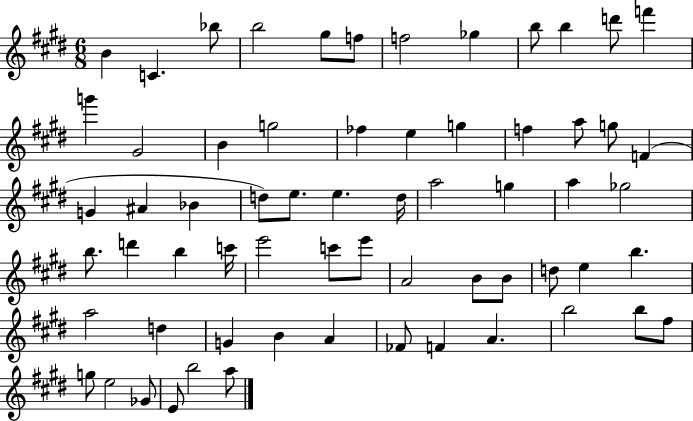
B4/q C4/q. Bb5/e B5/h G#5/e F5/e F5/h Gb5/q B5/e B5/q D6/e F6/q G6/q G#4/h B4/q G5/h Fb5/q E5/q G5/q F5/q A5/e G5/e F4/q G4/q A#4/q Bb4/q D5/e E5/e. E5/q. D5/s A5/h G5/q A5/q Gb5/h B5/e. D6/q B5/q C6/s E6/h C6/e E6/e A4/h B4/e B4/e D5/e E5/q B5/q. A5/h D5/q G4/q B4/q A4/q Fb4/e F4/q A4/q. B5/h B5/e F#5/e G5/e E5/h Gb4/e E4/e B5/h A5/e